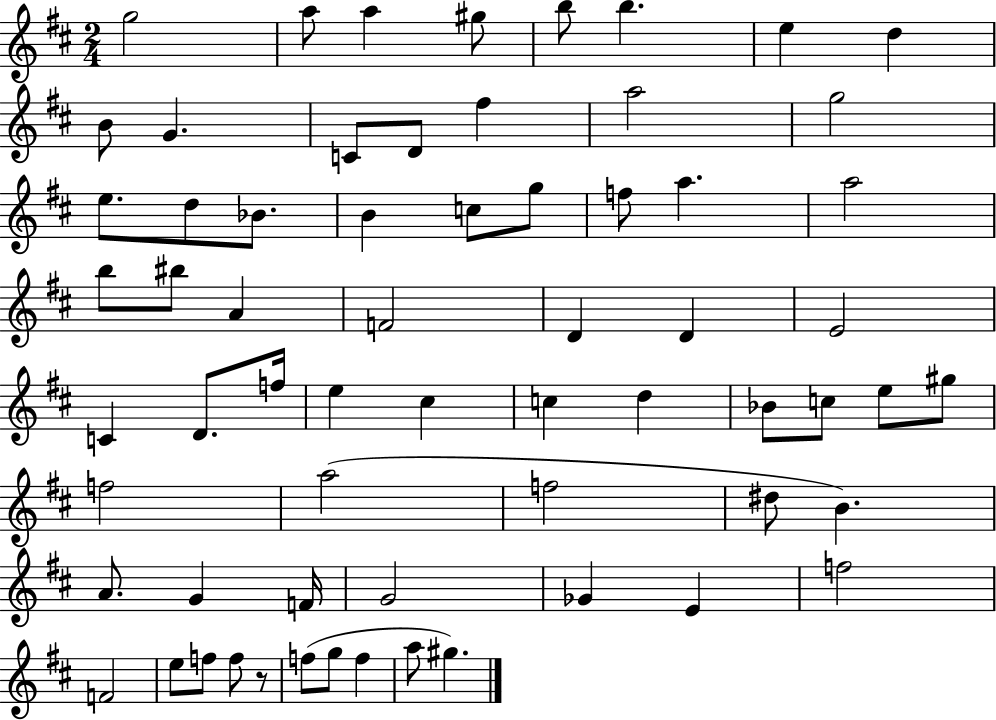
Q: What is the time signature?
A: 2/4